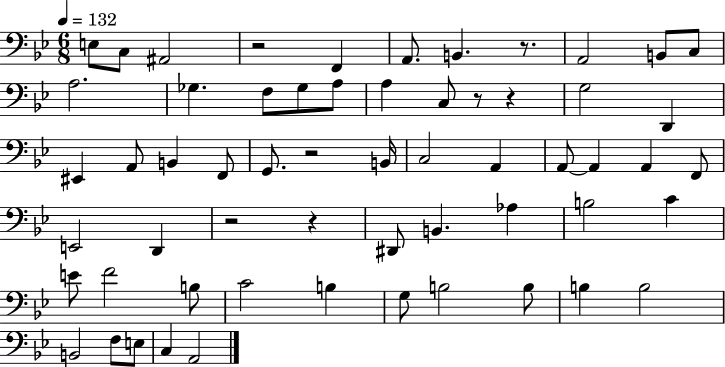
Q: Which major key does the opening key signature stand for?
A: Bb major